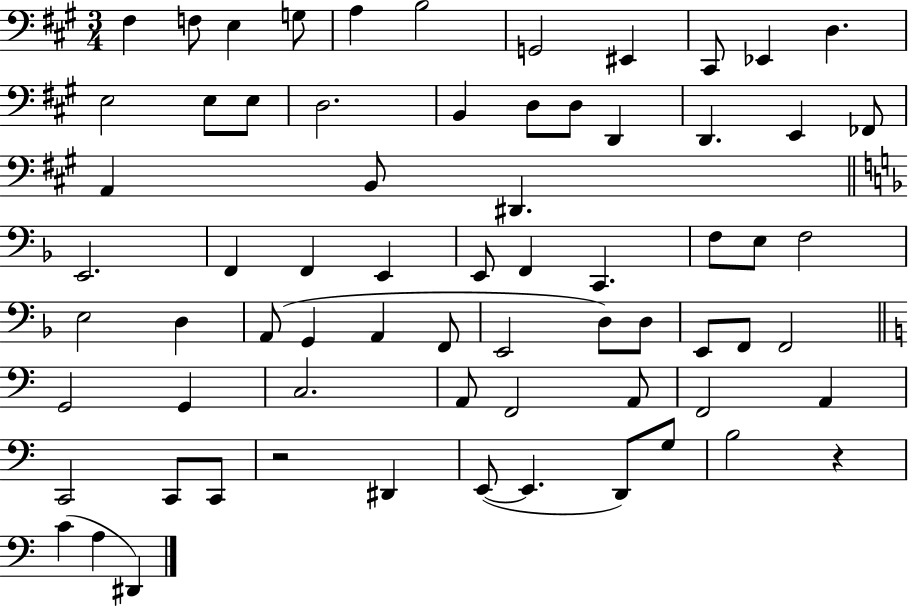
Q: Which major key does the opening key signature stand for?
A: A major